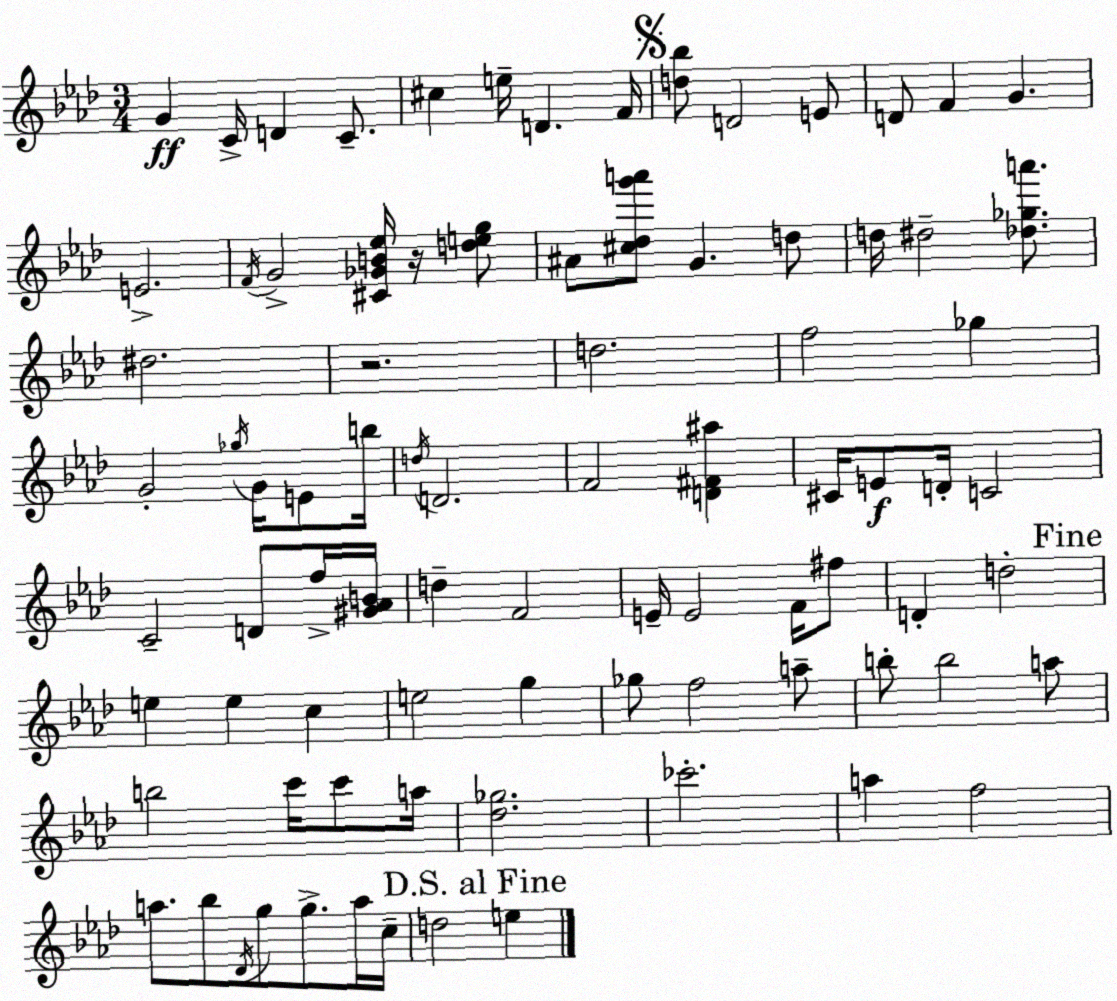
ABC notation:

X:1
T:
M:3/4
L:1/8
K:Fm
!ff!G2 !accent!C/2 =D2 !tenuto!C3/2 | ^c2 !tenuto!=e/2 =D3 F/2 !segno!| [=db] =D4 =E | =D F2 G3 |
!accent!=E6 | {/F/2} !accent!G4 [^C_G=Be]/2 z/2 [=d=e=g] | ^A [^cdg'=a'] G3 =d | =d/2 !tenuto!^d4 [_d_g=a']3/2 |
^d6 | z6 | =d6 | f4 _g2 |
.G4 {/_g/2} =G/2 =E =b/2 | {/=d/2} =D6 | F4 [=D^F^a]2 | ^C/2 !f!=E .=D/2 =C4 |
!tenuto!C4 =D !accent!f/2 [^GA=B]/2 | !tenuto!=d2 F4 | !tenuto!=E/2 =E4 F/2 ^f | .=D2 .=d4 "^Fine"|
=e2 =e2 c2 | =e4 g2 | _g f4 !tenuto!=a | .=b =b4 =a |
=b4 c'/2 c' =a/2 | [d_g]6 | ._c'6 | =a2 f4 |
=a3/2 b {/D/2} g !accent!g3/2 =a/2 !tenuto!c/2 | =d4 =e2 "^D.S. al Fine"|]